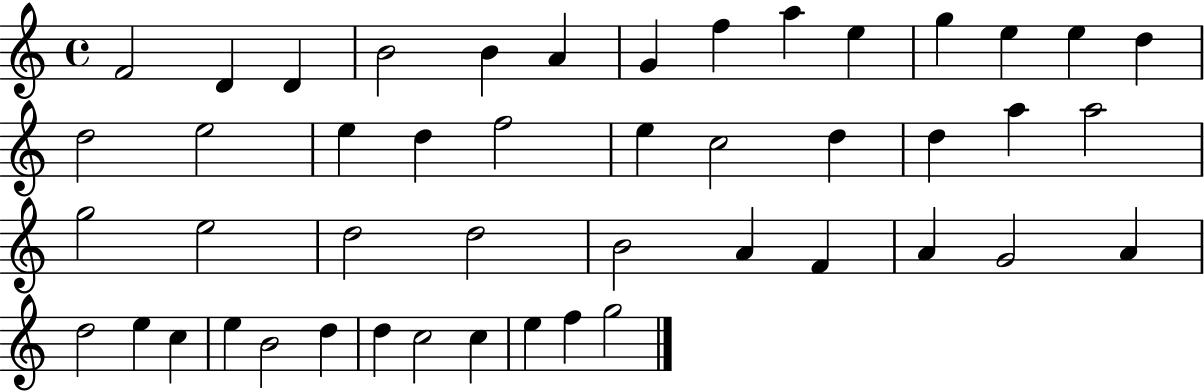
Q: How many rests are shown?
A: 0